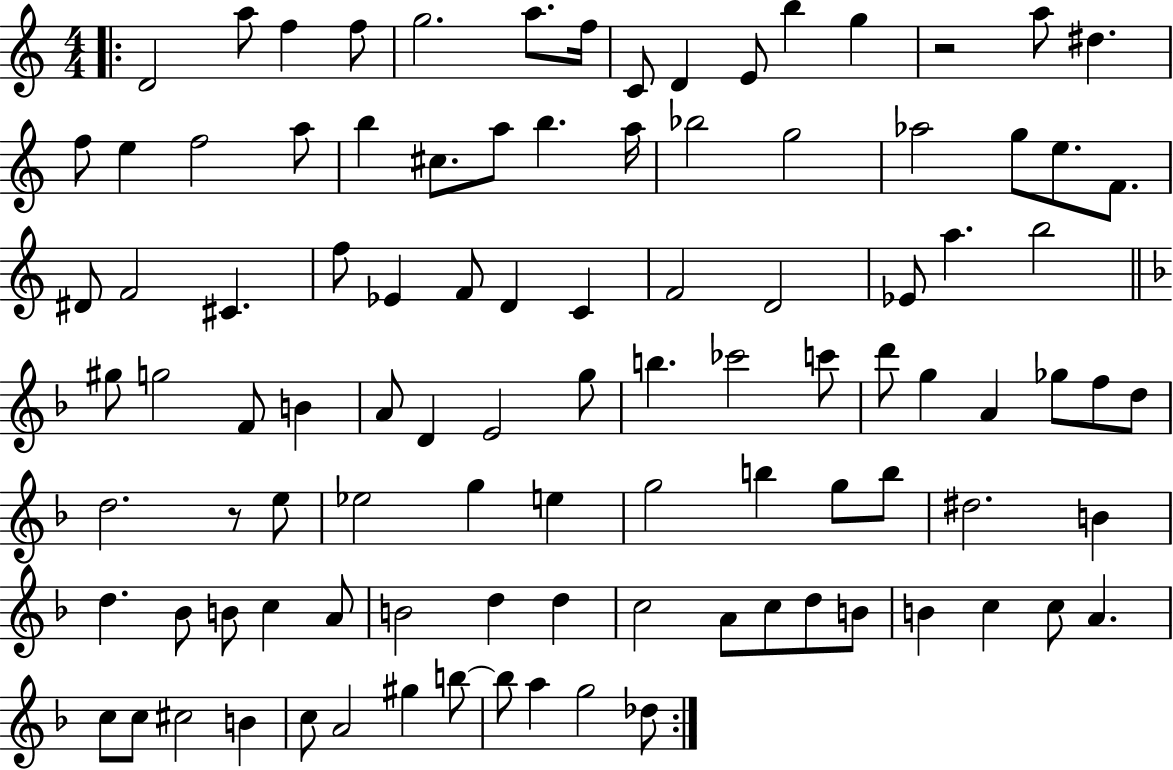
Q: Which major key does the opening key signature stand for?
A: C major